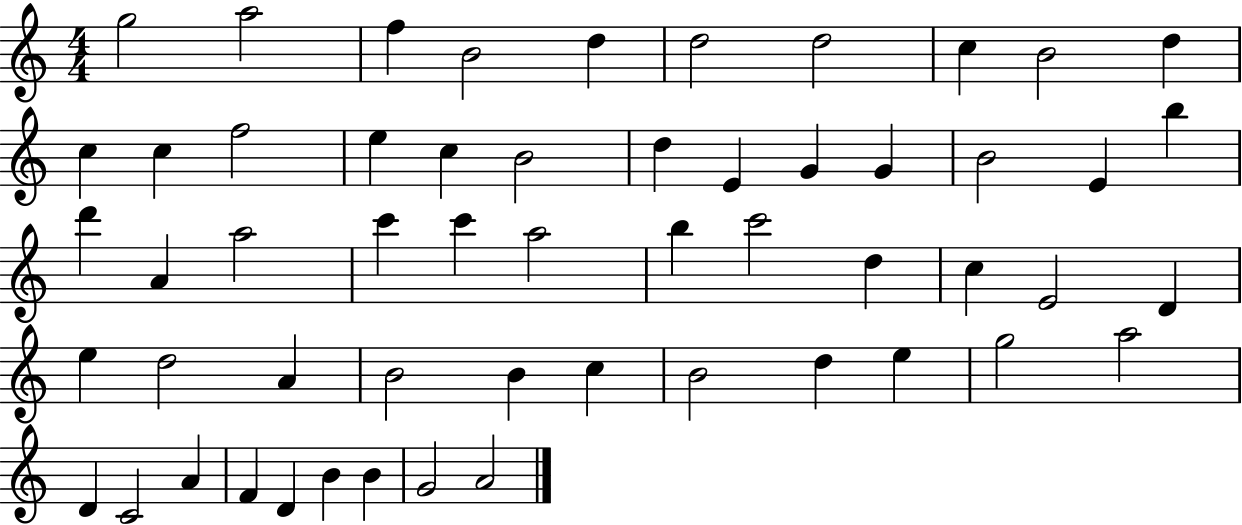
G5/h A5/h F5/q B4/h D5/q D5/h D5/h C5/q B4/h D5/q C5/q C5/q F5/h E5/q C5/q B4/h D5/q E4/q G4/q G4/q B4/h E4/q B5/q D6/q A4/q A5/h C6/q C6/q A5/h B5/q C6/h D5/q C5/q E4/h D4/q E5/q D5/h A4/q B4/h B4/q C5/q B4/h D5/q E5/q G5/h A5/h D4/q C4/h A4/q F4/q D4/q B4/q B4/q G4/h A4/h